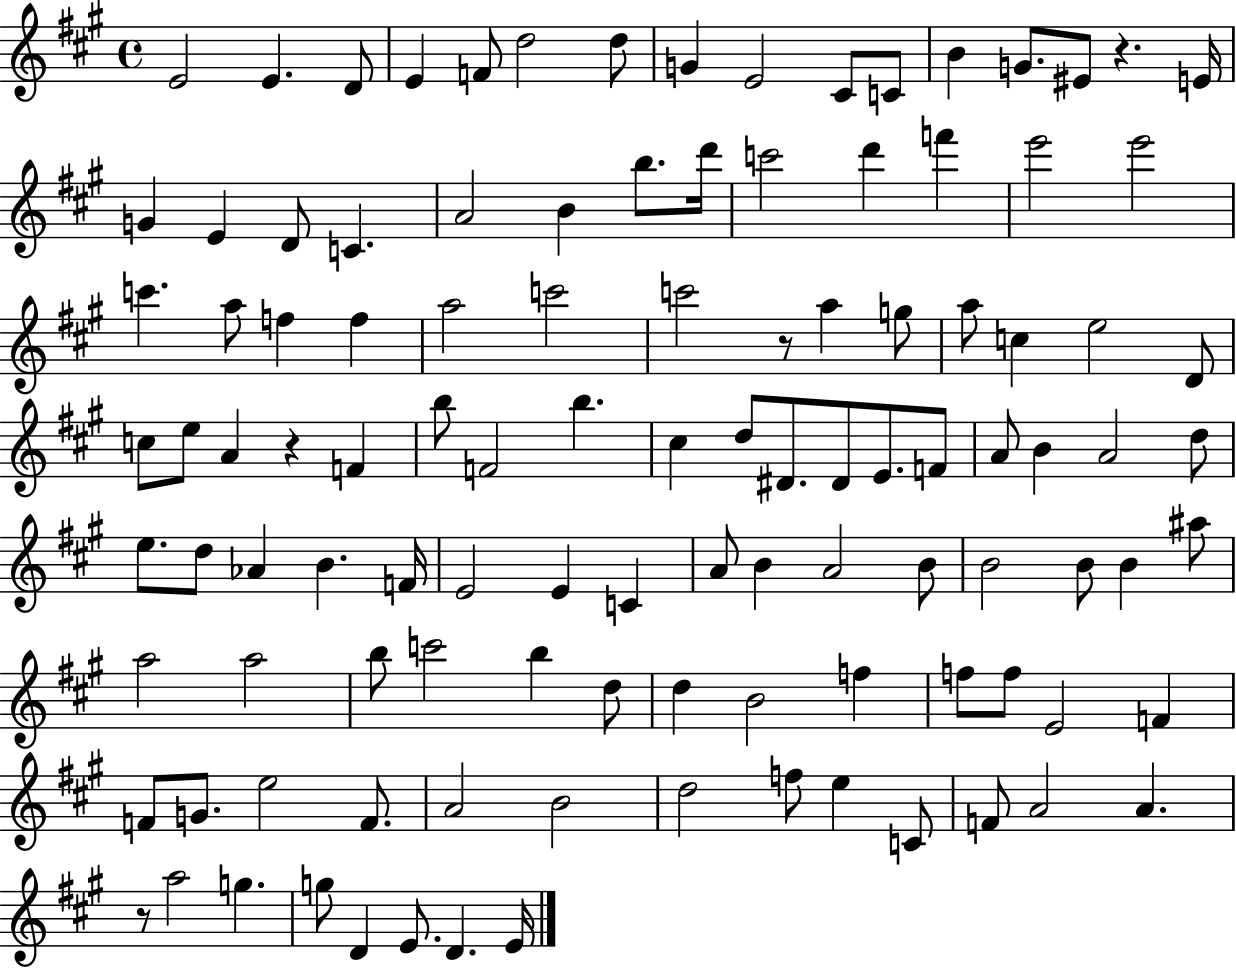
X:1
T:
M:C
L:1/8
K:A
E4 E3 D | E2 =F d4 d | =G2 E4 C =C | B2 =G3/2 ^E z3 =E/2 |
=G2 E2 D =C3 | A4 B2 b3/2 d'/2 | =c'4 d'2 =f'2 | e'4 e'4 |
=c'3 a =f2 =f2 | a4 =c'4 | =c'4 z a2 =g | a =c2 e4 D |
=c e A2 z2 =F2 | b =F4 b3 | c2 d ^D3/2 ^D E3/2 =F | A B2 A4 d |
e3/2 d _A2 B3 =F/2 | E4 E2 =C2 | A B2 A4 B | B4 B B2 ^a |
a4 a4 | b =c'4 b2 d | d2 B4 =f2 | =f =f E4 =F2 |
=F =G3/2 e4 =F3/2 | A4 B4 | d4 =f e2 =C | =F A4 A3 |
z a4 =g3 | =g D2 E3/2 D3 E/2 |]